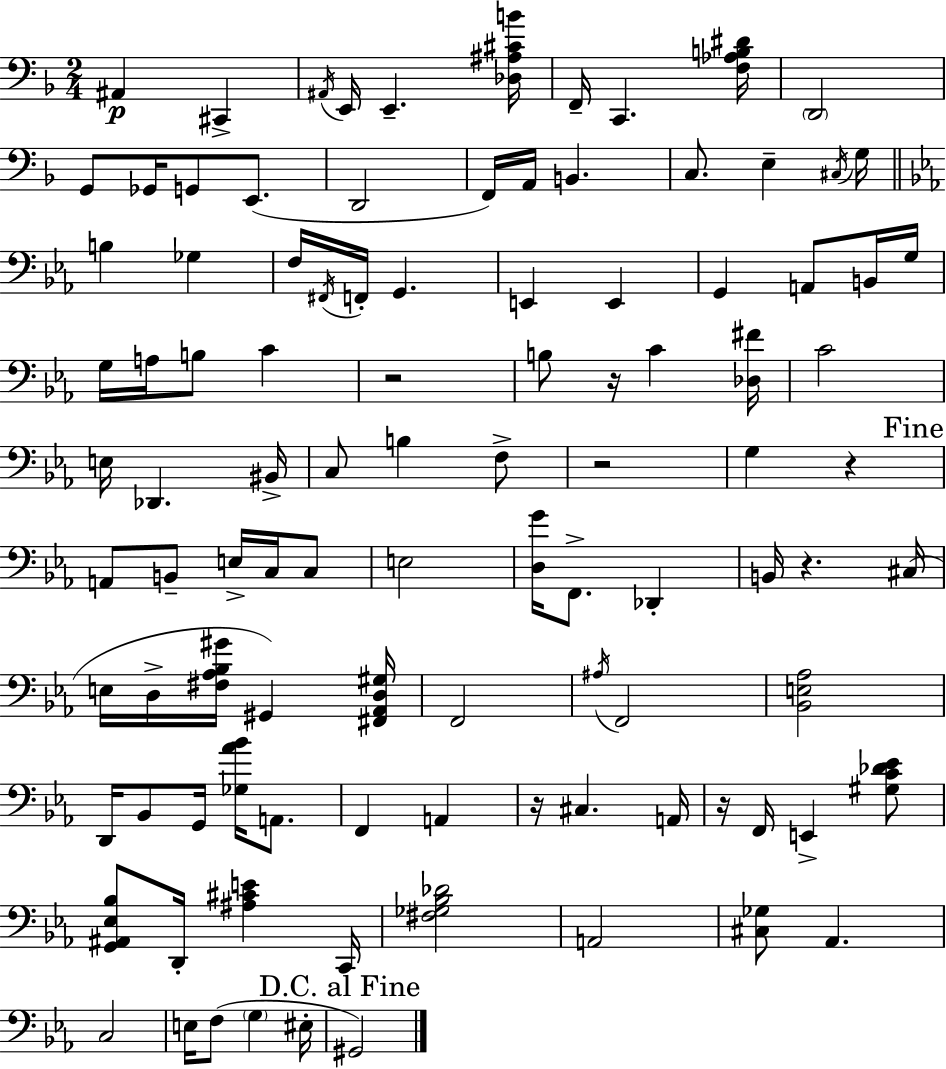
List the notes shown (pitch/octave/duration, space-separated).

A#2/q C#2/q {A#2/s} E2/s E2/q. [Db3,A#3,C#4,B4]/s F2/s C2/q. [F3,Ab3,B3,D#4]/s D2/h G2/e Gb2/s G2/e E2/e. D2/h F2/s A2/s B2/q. C3/e. E3/q {C#3/s} G3/s B3/q Gb3/q F3/s {F#2/s} F2/s G2/q. E2/q E2/q G2/q A2/e B2/s G3/s G3/s A3/s B3/e C4/q R/h B3/e R/s C4/q [Db3,F#4]/s C4/h E3/s Db2/q. B#2/s C3/e B3/q F3/e R/h G3/q R/q A2/e B2/e E3/s C3/s C3/e E3/h [D3,G4]/s F2/e. Db2/q B2/s R/q. C#3/s E3/s D3/s [F#3,Ab3,Bb3,G#4]/s G#2/q [F#2,Ab2,D3,G#3]/s F2/h {A#3/s} F2/h [Bb2,E3,Ab3]/h D2/s Bb2/e G2/s [Gb3,Ab4,Bb4]/s A2/e. F2/q A2/q R/s C#3/q. A2/s R/s F2/s E2/q [G#3,C4,Db4,Eb4]/e [G2,A#2,Eb3,Bb3]/e D2/s [A#3,C#4,E4]/q C2/s [F#3,Gb3,Bb3,Db4]/h A2/h [C#3,Gb3]/e Ab2/q. C3/h E3/s F3/e G3/q E#3/s G#2/h